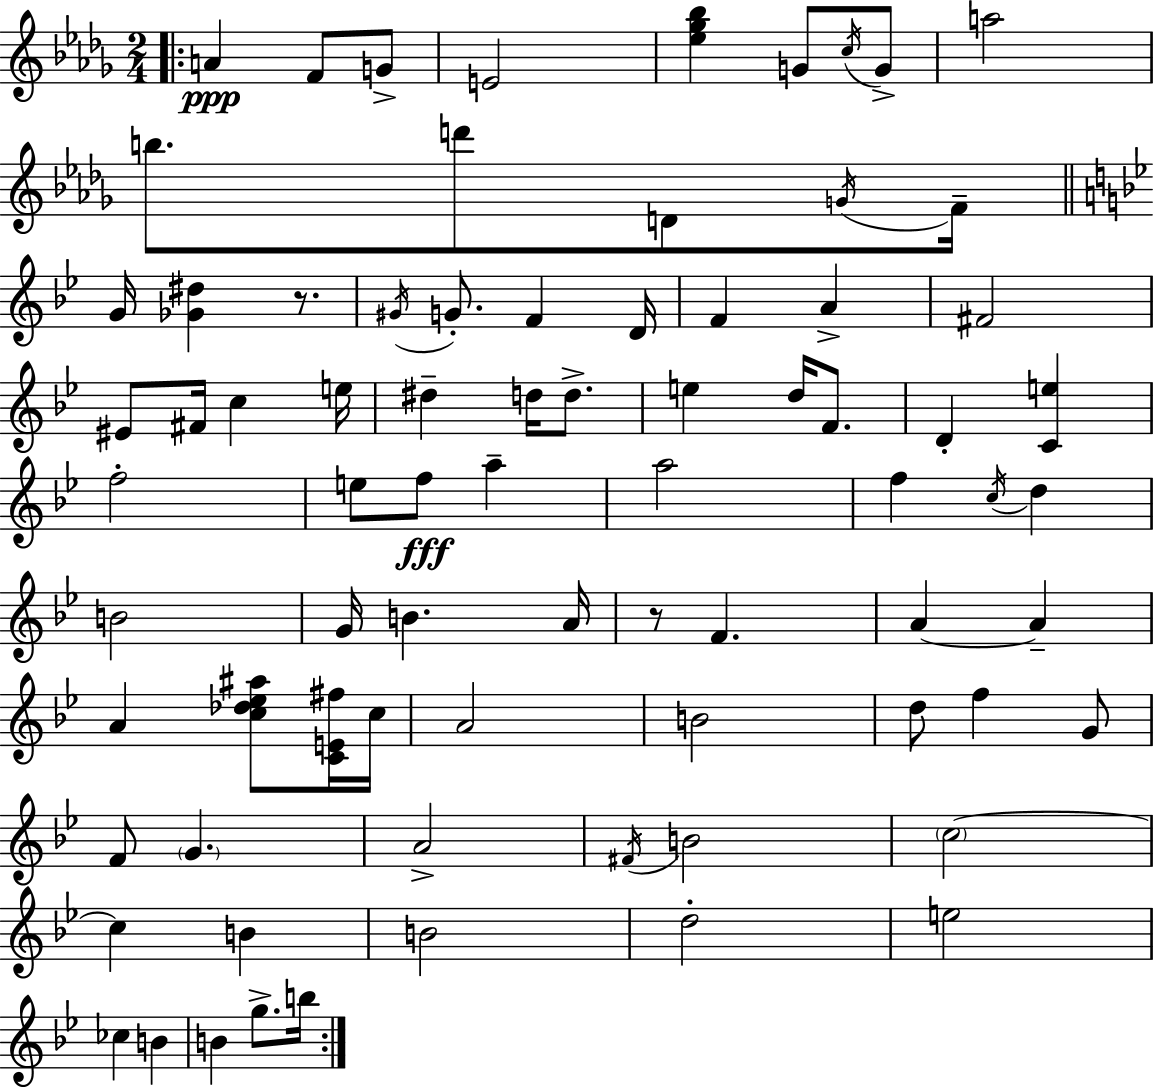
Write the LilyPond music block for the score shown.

{
  \clef treble
  \numericTimeSignature
  \time 2/4
  \key bes \minor
  \repeat volta 2 { \bar ".|:" a'4\ppp f'8 g'8-> | e'2 | <ees'' ges'' bes''>4 g'8 \acciaccatura { c''16 } g'8-> | a''2 | \break b''8. d'''8 d'8 \acciaccatura { g'16 } f'16-- | \bar "||" \break \key bes \major g'16 <ges' dis''>4 r8. | \acciaccatura { gis'16 } g'8.-. f'4 d'16 | f'4 a'4-> | fis'2 | \break eis'8 fis'16 c''4 e''16 | dis''4-- d''16 d''8.-> | e''4 d''16 f'8. | d'4-. <c' e''>4 | \break f''2-. | e''8 f''8\fff a''4-- | a''2 | f''4 \acciaccatura { c''16 } d''4 | \break b'2 | g'16 b'4. a'16 | r8 f'4. | a'4~ a'4-- | \break a'4 <c'' des'' ees'' ais''>8 <c' e' fis''>16 c''16 | a'2 | b'2 | d''8 f''4 g'8 | \break f'8 \parenthesize g'4. | a'2-> | \acciaccatura { fis'16 } b'2 | \parenthesize c''2~ | \break c''4 b'4 | b'2 | d''2-. | e''2 | \break ces''4 b'4 | b'4 g''8.-> b''16 | }
}